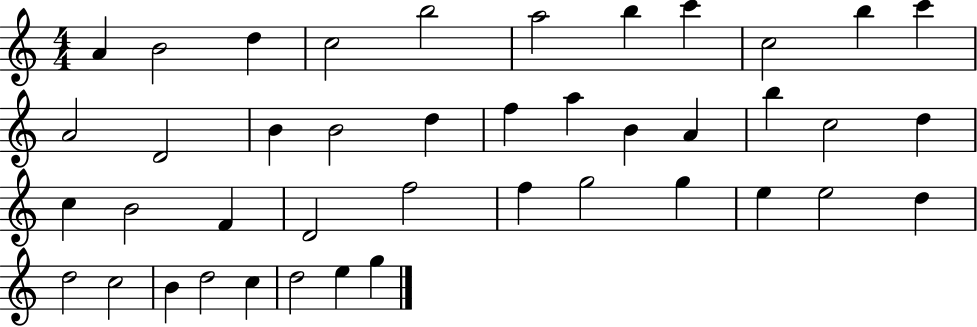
X:1
T:
M:4/4
L:1/8
K:C
A2 B4 d2 | c4 b4 | a4 b2 c'2 | c4 b2 c'2 |
A4 D4 | B2 B4 d2 | f2 a2 B2 A2 | b2 c4 d2 |
c2 B4 F2 | D4 f4 | f2 g4 g2 | e2 e4 d2 |
d4 c4 | B2 d4 c2 | d4 e2 g2 |]